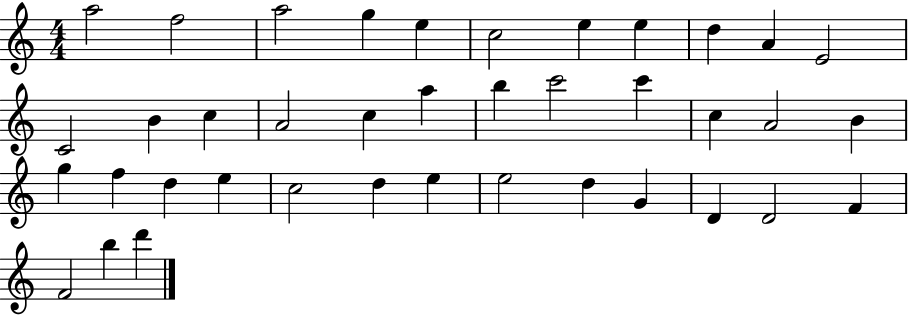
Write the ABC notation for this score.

X:1
T:
M:4/4
L:1/8
K:C
a4 f4 | a4 g2 e2 | c4 e2 e2 | d2 A2 E4 |
C4 B2 c2 | A4 c2 a2 | b2 c'4 c'2 | c2 A4 B2 |
g2 f2 d2 e2 | c4 d2 e2 | e4 d2 G2 | D2 D4 F2 |
F4 b2 d'2 |]